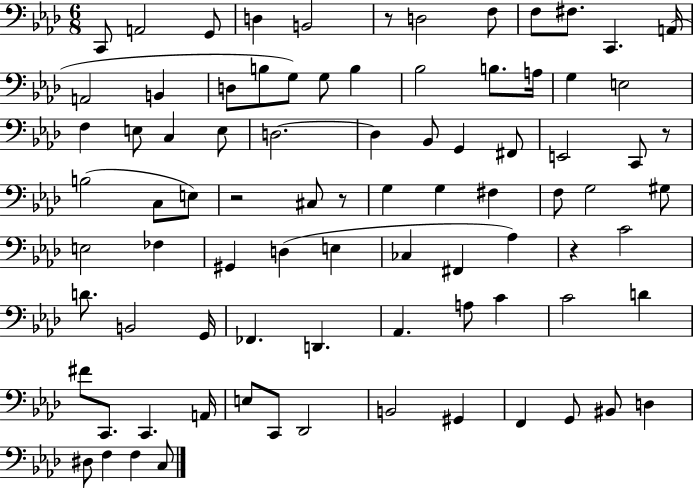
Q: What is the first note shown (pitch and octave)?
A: C2